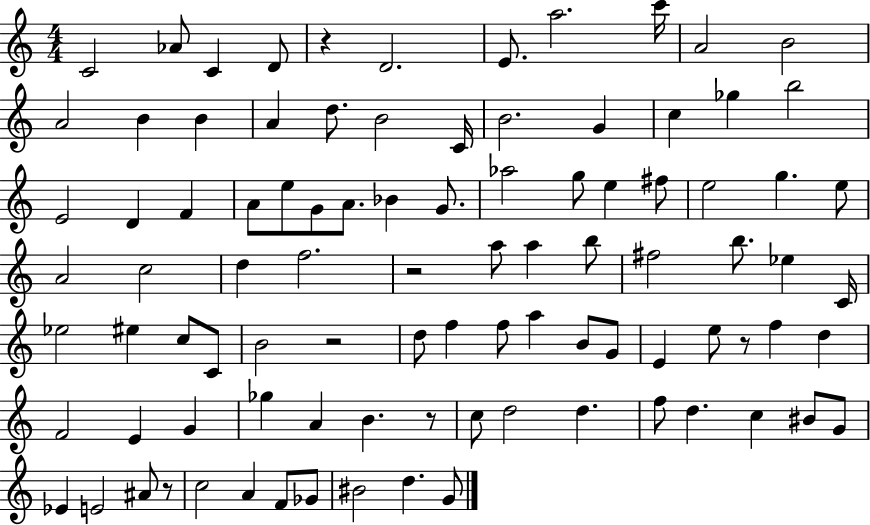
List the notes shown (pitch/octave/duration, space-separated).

C4/h Ab4/e C4/q D4/e R/q D4/h. E4/e. A5/h. C6/s A4/h B4/h A4/h B4/q B4/q A4/q D5/e. B4/h C4/s B4/h. G4/q C5/q Gb5/q B5/h E4/h D4/q F4/q A4/e E5/e G4/e A4/e. Bb4/q G4/e. Ab5/h G5/e E5/q F#5/e E5/h G5/q. E5/e A4/h C5/h D5/q F5/h. R/h A5/e A5/q B5/e F#5/h B5/e. Eb5/q C4/s Eb5/h E#5/q C5/e C4/e B4/h R/h D5/e F5/q F5/e A5/q B4/e G4/e E4/q E5/e R/e F5/q D5/q F4/h E4/q G4/q Gb5/q A4/q B4/q. R/e C5/e D5/h D5/q. F5/e D5/q. C5/q B#4/e G4/e Eb4/q E4/h A#4/e R/e C5/h A4/q F4/e Gb4/e B#4/h D5/q. G4/e